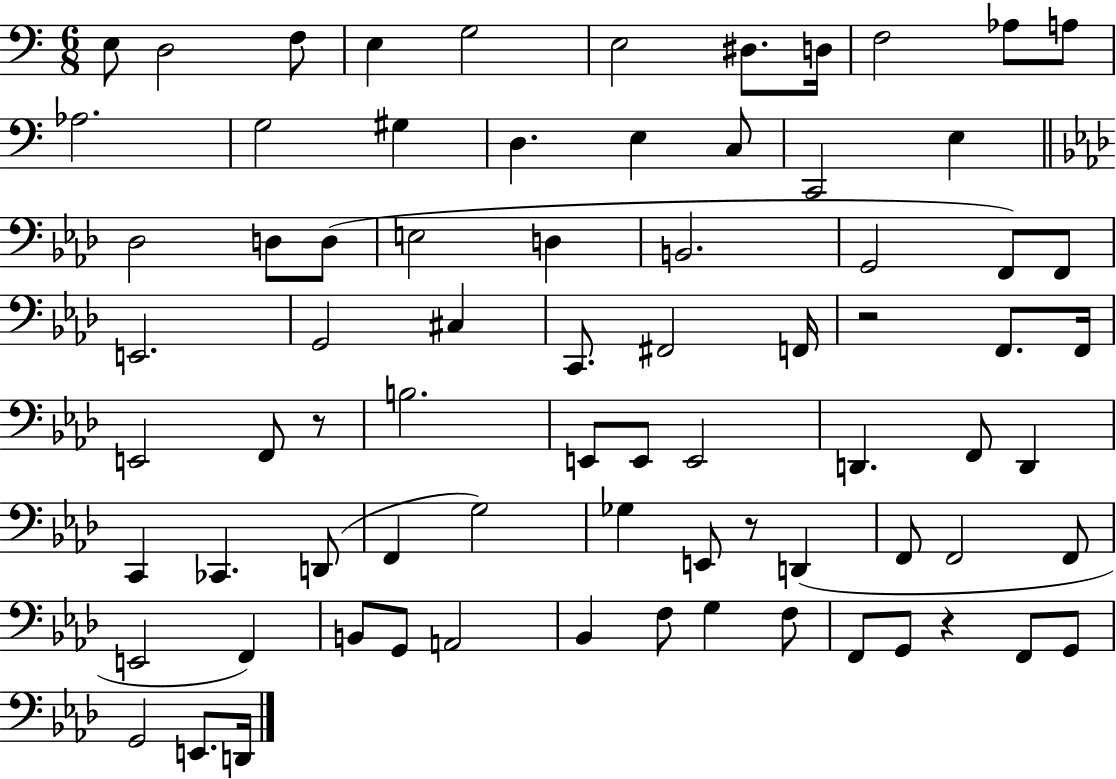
E3/e D3/h F3/e E3/q G3/h E3/h D#3/e. D3/s F3/h Ab3/e A3/e Ab3/h. G3/h G#3/q D3/q. E3/q C3/e C2/h E3/q Db3/h D3/e D3/e E3/h D3/q B2/h. G2/h F2/e F2/e E2/h. G2/h C#3/q C2/e. F#2/h F2/s R/h F2/e. F2/s E2/h F2/e R/e B3/h. E2/e E2/e E2/h D2/q. F2/e D2/q C2/q Cb2/q. D2/e F2/q G3/h Gb3/q E2/e R/e D2/q F2/e F2/h F2/e E2/h F2/q B2/e G2/e A2/h Bb2/q F3/e G3/q F3/e F2/e G2/e R/q F2/e G2/e G2/h E2/e. D2/s